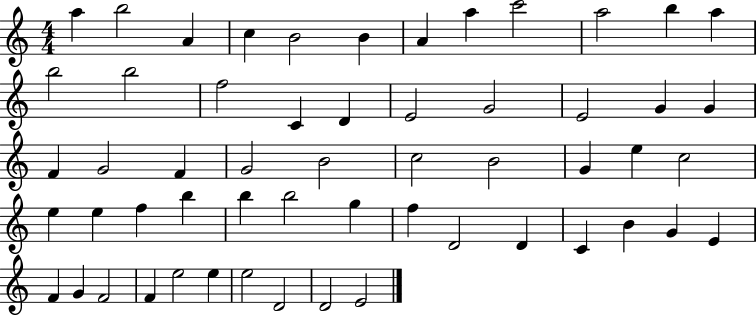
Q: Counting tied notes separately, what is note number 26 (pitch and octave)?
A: G4